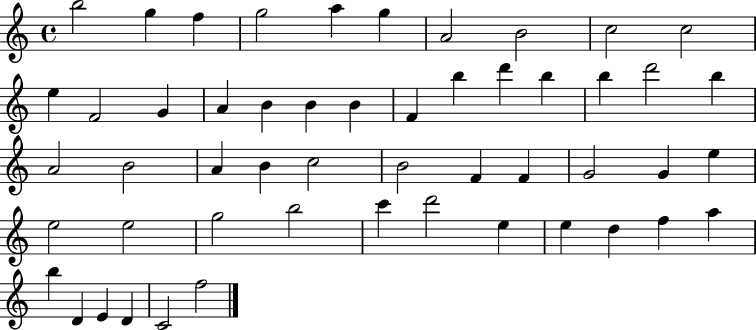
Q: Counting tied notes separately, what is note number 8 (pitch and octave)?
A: B4